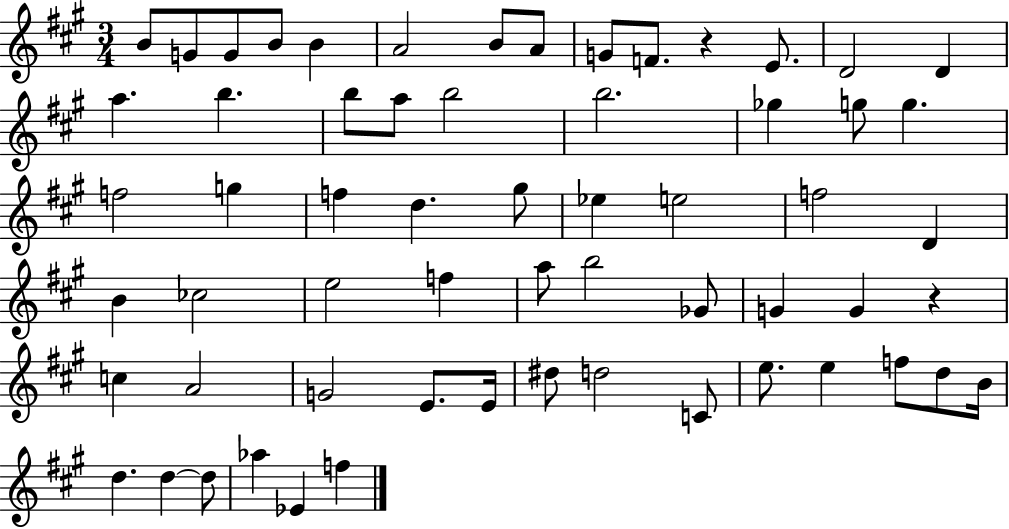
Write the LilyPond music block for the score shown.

{
  \clef treble
  \numericTimeSignature
  \time 3/4
  \key a \major
  b'8 g'8 g'8 b'8 b'4 | a'2 b'8 a'8 | g'8 f'8. r4 e'8. | d'2 d'4 | \break a''4. b''4. | b''8 a''8 b''2 | b''2. | ges''4 g''8 g''4. | \break f''2 g''4 | f''4 d''4. gis''8 | ees''4 e''2 | f''2 d'4 | \break b'4 ces''2 | e''2 f''4 | a''8 b''2 ges'8 | g'4 g'4 r4 | \break c''4 a'2 | g'2 e'8. e'16 | dis''8 d''2 c'8 | e''8. e''4 f''8 d''8 b'16 | \break d''4. d''4~ d''8 | aes''4 ees'4 f''4 | \bar "|."
}